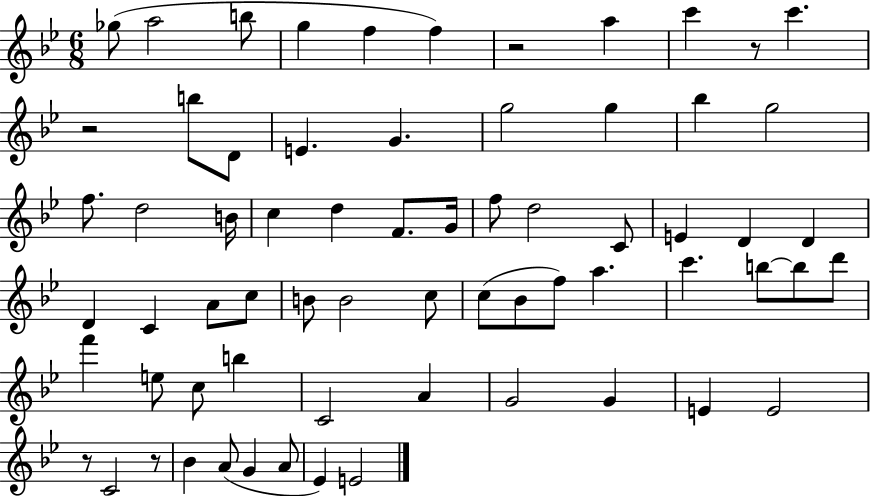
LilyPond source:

{
  \clef treble
  \numericTimeSignature
  \time 6/8
  \key bes \major
  ges''8( a''2 b''8 | g''4 f''4 f''4) | r2 a''4 | c'''4 r8 c'''4. | \break r2 b''8 d'8 | e'4. g'4. | g''2 g''4 | bes''4 g''2 | \break f''8. d''2 b'16 | c''4 d''4 f'8. g'16 | f''8 d''2 c'8 | e'4 d'4 d'4 | \break d'4 c'4 a'8 c''8 | b'8 b'2 c''8 | c''8( bes'8 f''8) a''4. | c'''4. b''8~ b''8 d'''8 | \break f'''4 e''8 c''8 b''4 | c'2 a'4 | g'2 g'4 | e'4 e'2 | \break r8 c'2 r8 | bes'4 a'8( g'4 a'8 | ees'4) e'2 | \bar "|."
}